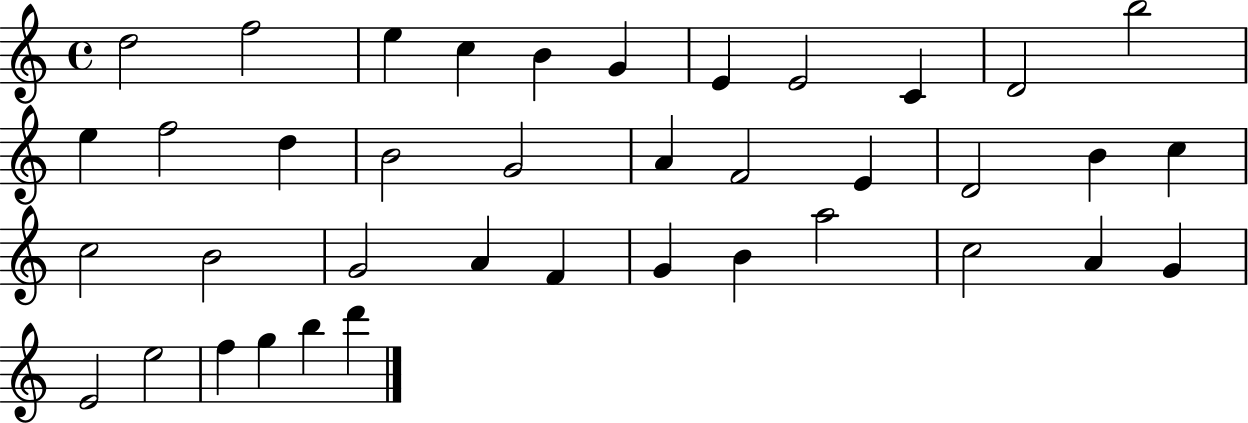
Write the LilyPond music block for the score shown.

{
  \clef treble
  \time 4/4
  \defaultTimeSignature
  \key c \major
  d''2 f''2 | e''4 c''4 b'4 g'4 | e'4 e'2 c'4 | d'2 b''2 | \break e''4 f''2 d''4 | b'2 g'2 | a'4 f'2 e'4 | d'2 b'4 c''4 | \break c''2 b'2 | g'2 a'4 f'4 | g'4 b'4 a''2 | c''2 a'4 g'4 | \break e'2 e''2 | f''4 g''4 b''4 d'''4 | \bar "|."
}